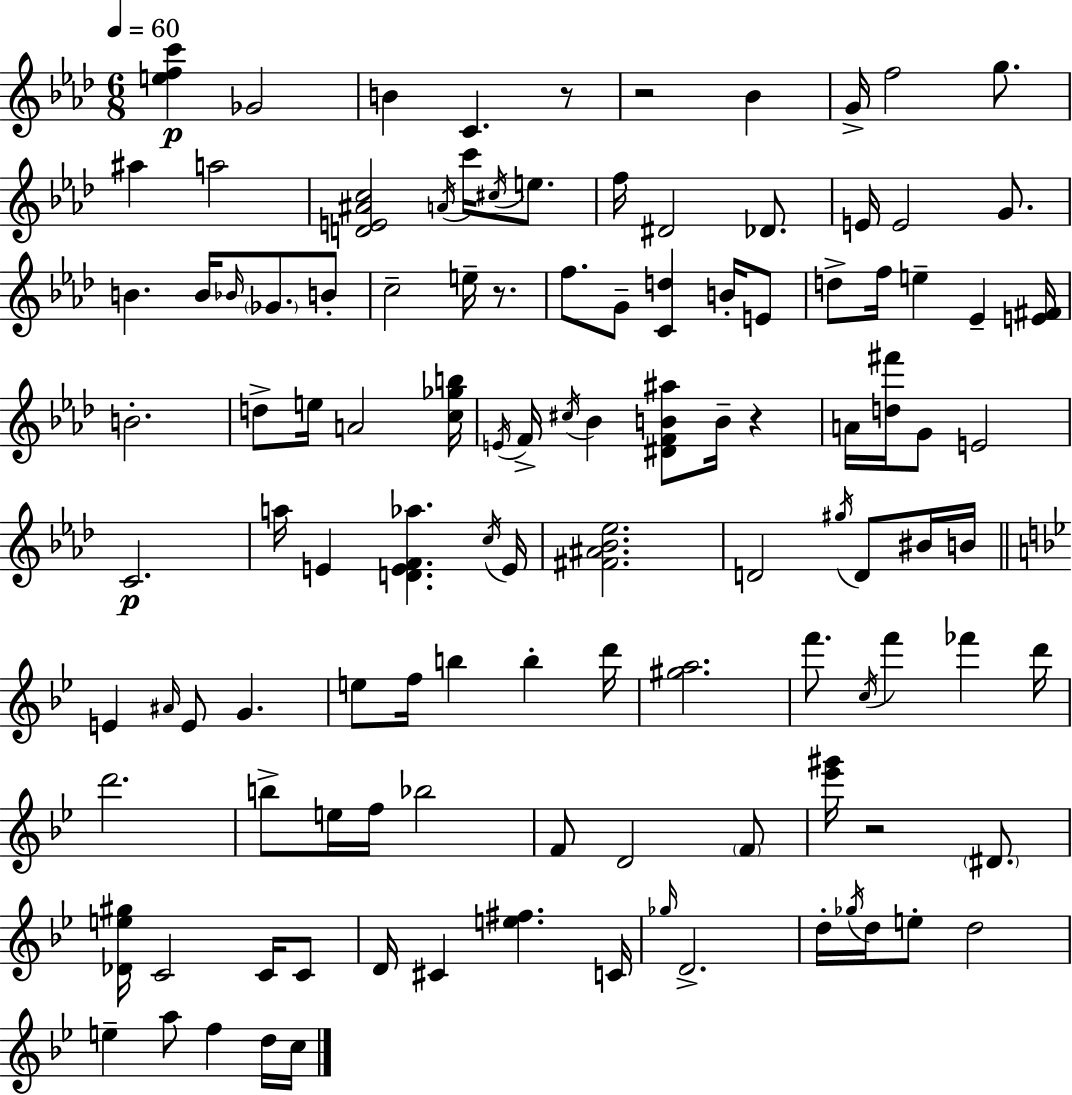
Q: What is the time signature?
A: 6/8